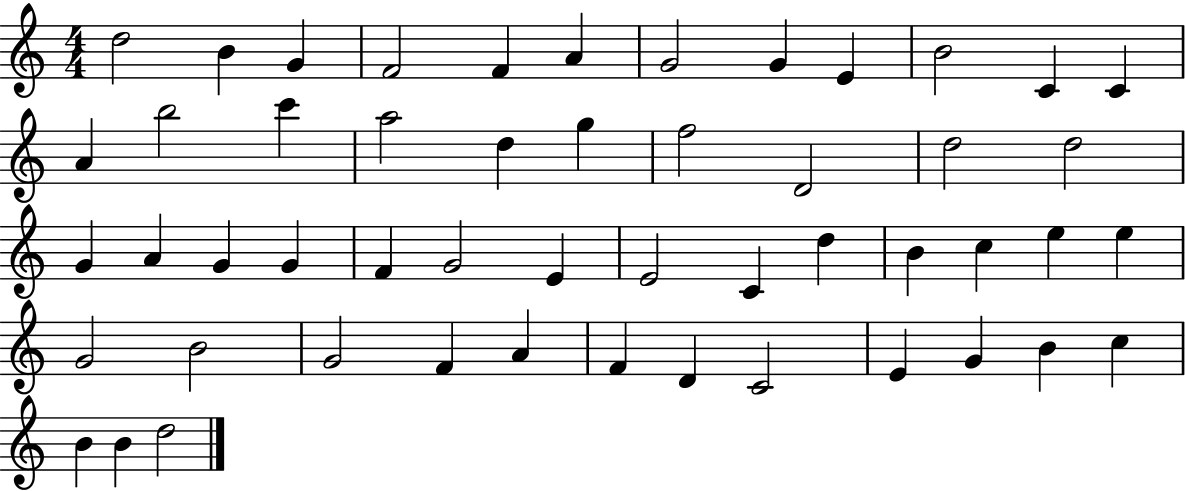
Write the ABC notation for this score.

X:1
T:
M:4/4
L:1/8
K:C
d4 B2 G2 | F4 F2 A2 | G4 G2 E2 | B4 C2 C2 |
A2 b4 c'2 | a4 d2 g2 | f4 D4 | d4 d4 |
G2 A2 G2 G2 | F2 G4 E2 | E4 C2 d2 | B2 c2 e2 e2 |
G4 B4 | G4 F2 A2 | F2 D2 C4 | E2 G2 B2 c2 |
B2 B2 d4 |]